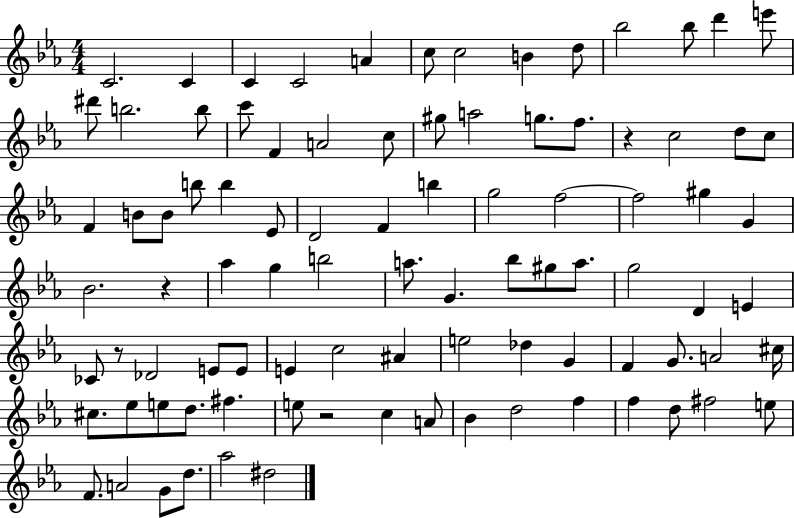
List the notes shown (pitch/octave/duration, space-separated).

C4/h. C4/q C4/q C4/h A4/q C5/e C5/h B4/q D5/e Bb5/h Bb5/e D6/q E6/e D#6/e B5/h. B5/e C6/e F4/q A4/h C5/e G#5/e A5/h G5/e. F5/e. R/q C5/h D5/e C5/e F4/q B4/e B4/e B5/e B5/q Eb4/e D4/h F4/q B5/q G5/h F5/h F5/h G#5/q G4/q Bb4/h. R/q Ab5/q G5/q B5/h A5/e. G4/q. Bb5/e G#5/e A5/e. G5/h D4/q E4/q Cb4/e R/e Db4/h E4/e E4/e E4/q C5/h A#4/q E5/h Db5/q G4/q F4/q G4/e. A4/h C#5/s C#5/e. Eb5/e E5/e D5/e. F#5/q. E5/e R/h C5/q A4/e Bb4/q D5/h F5/q F5/q D5/e F#5/h E5/e F4/e. A4/h G4/e D5/e. Ab5/h D#5/h